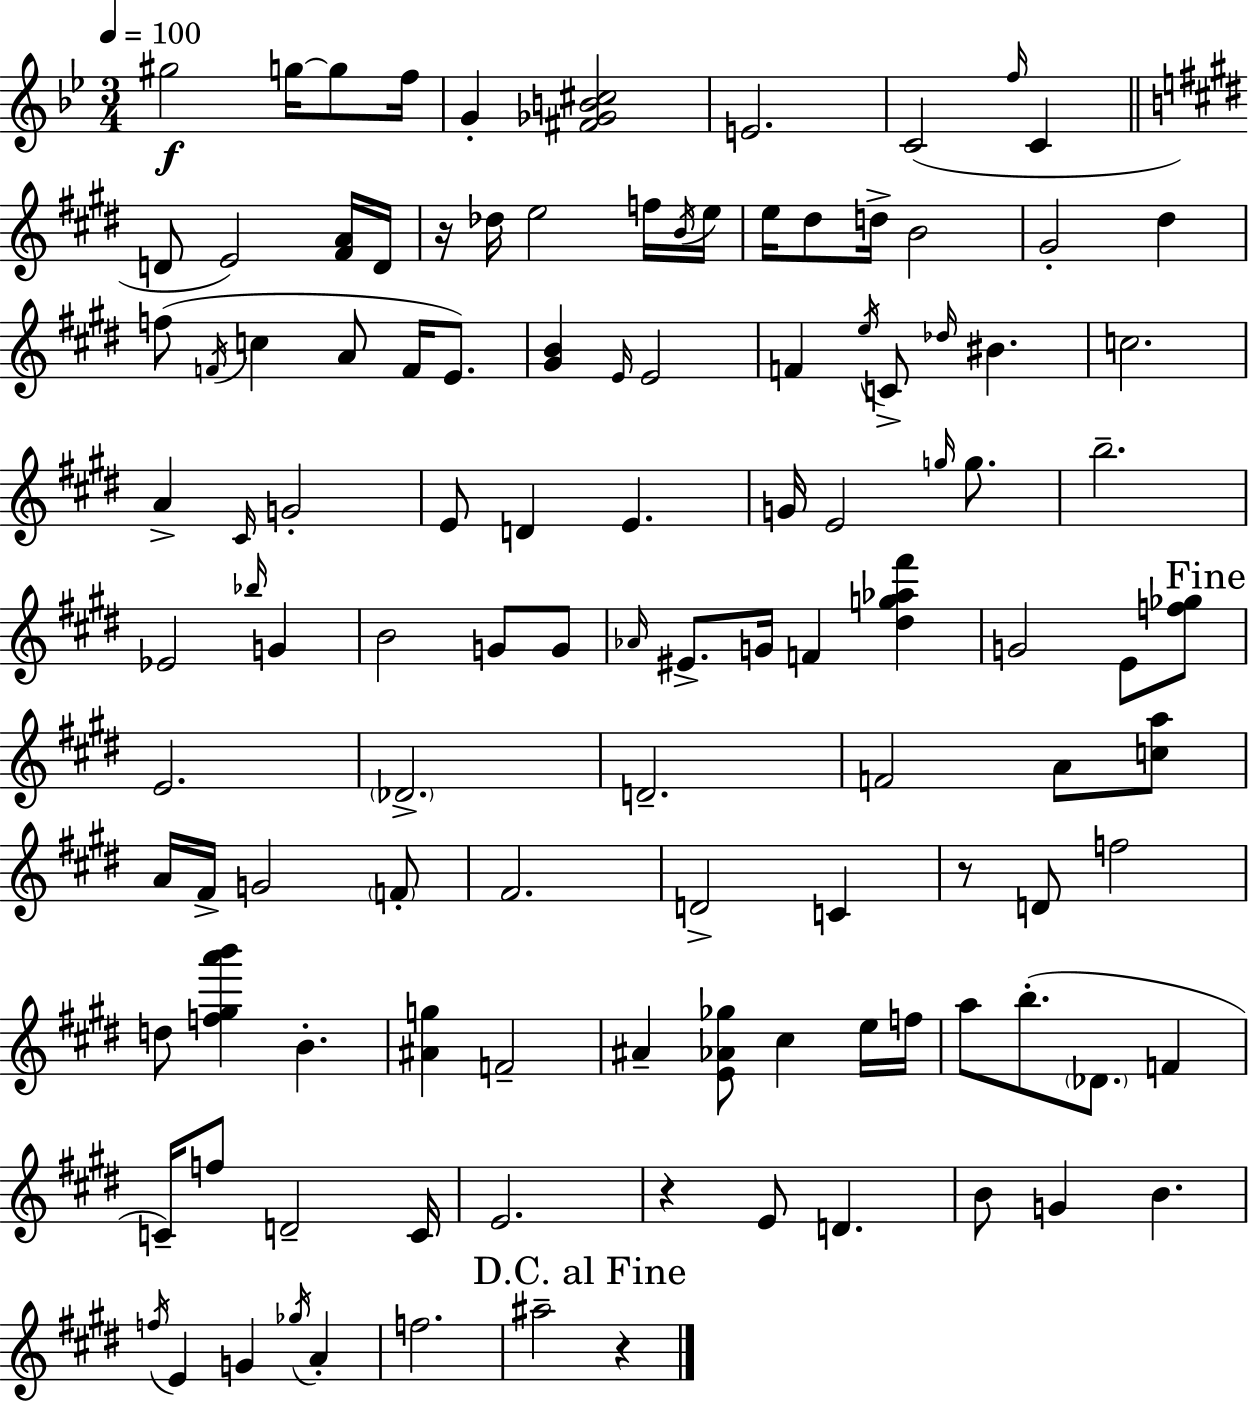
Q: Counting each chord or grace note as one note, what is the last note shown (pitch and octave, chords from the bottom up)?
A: A#5